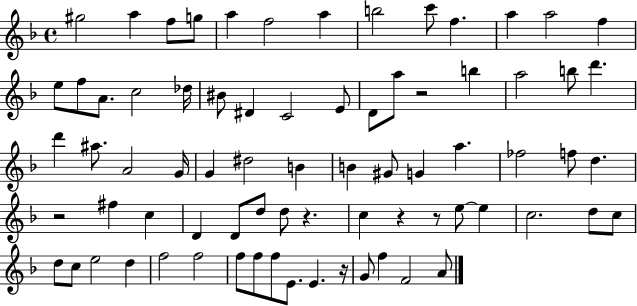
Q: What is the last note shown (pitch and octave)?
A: A4